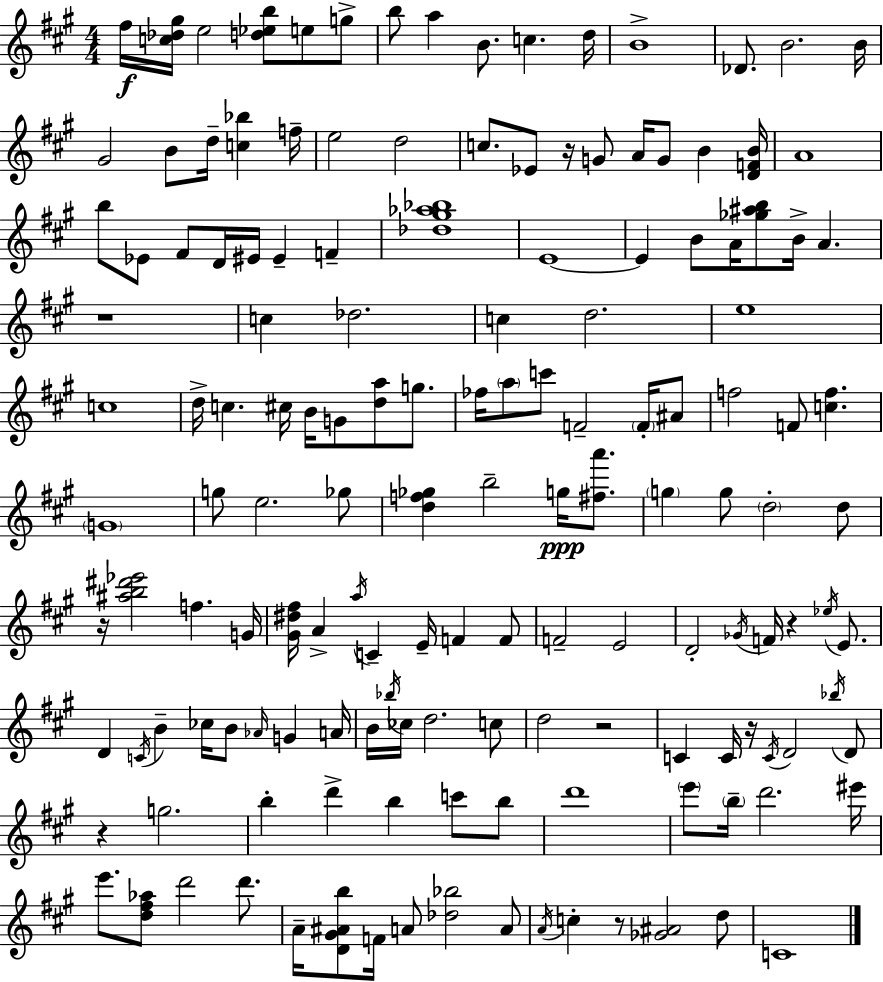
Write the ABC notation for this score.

X:1
T:
M:4/4
L:1/8
K:A
!f!f/2 [=c_dg]/2 e4 [=d_eb] =e !accent!=g | b a2 B3/2 =c3 d/2 | !accent!B8 | _D3/2 B6 B/2 |
G4 B !tenuto!d/2 [=c_b]2 !tenuto!=f/2 | e4 d4 | =c3/2 _E z/2 =G A/2 =G B2 [D=FB]/2 | A8 |
b _E F D/2 ^E/2 !tenuto!^E2 !tenuto!=F2 | [_dg_a_b]8 | E8- | E2 B A/2 [_g^ab] !accent!B/2 =A3 |
z8 | =c2 _d6 | =c2 d6 | e8 |
=c8 | !accent!d/2 =c3 ^c/2 B/2 =G [da] =g3/2 | _f/2 a =c' !tenuto!=F4 .=F/2 ^A | =f4 =F [=c=f]3 |
=G8 | =g e6 _g | [d=f_g]2 !tenuto!b4 !ppp!=g/2 [^fa']3/2 | =g2 =g .d4 d |
z/2 [^ab^d'_e']4 =f3 =G/2 | [G^df]/2 !accent!A2 {/a/2} !tenuto!=C2 !tenuto!E/2 =F2 =F | !tenuto!=F4 E4 | .D4 {/_G/2} =F/2 z2 {/_e/2} =E3/2 |
D2 {/=C/2} !tenuto!B2 _c/2 B {_A/2} =G2 =A/2 | B/2 {/_b/2} _c/2 d6 =c | d4 z4 | =C2 =C/2 z/2 {/=C/2} D4 {/_b/2} D |
z2 =g6 | .b2 !accent!d'2 b2 =c' b | d'8 | e' !tenuto!b/2 d'6 ^e'/2 |
e'3/2 [df_a] d'4 d'3/2 | !tenuto!A/2 [DG^Ab] =F/2 =A [_d_b]4 =A | {/A/2} .=c2 z [_G^A]4 d | =C8 |]